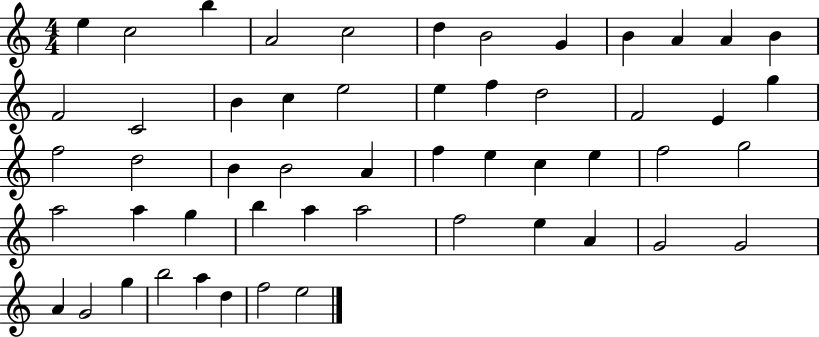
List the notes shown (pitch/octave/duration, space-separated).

E5/q C5/h B5/q A4/h C5/h D5/q B4/h G4/q B4/q A4/q A4/q B4/q F4/h C4/h B4/q C5/q E5/h E5/q F5/q D5/h F4/h E4/q G5/q F5/h D5/h B4/q B4/h A4/q F5/q E5/q C5/q E5/q F5/h G5/h A5/h A5/q G5/q B5/q A5/q A5/h F5/h E5/q A4/q G4/h G4/h A4/q G4/h G5/q B5/h A5/q D5/q F5/h E5/h